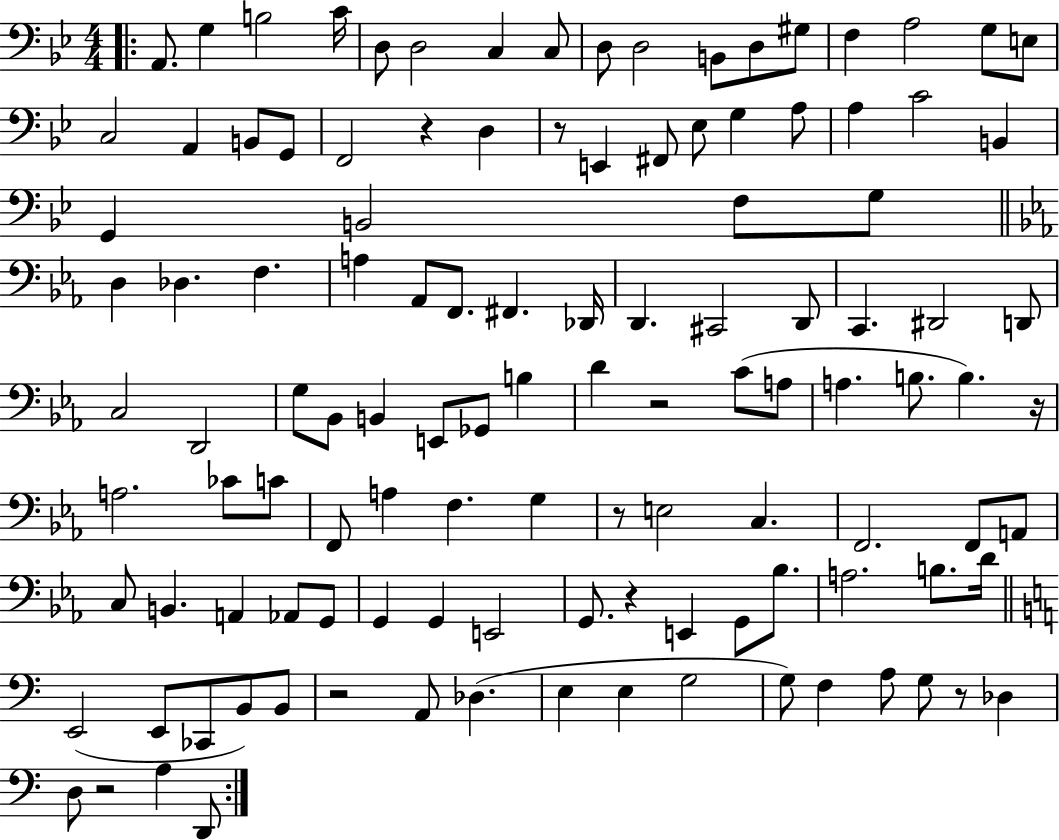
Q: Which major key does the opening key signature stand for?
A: Bb major